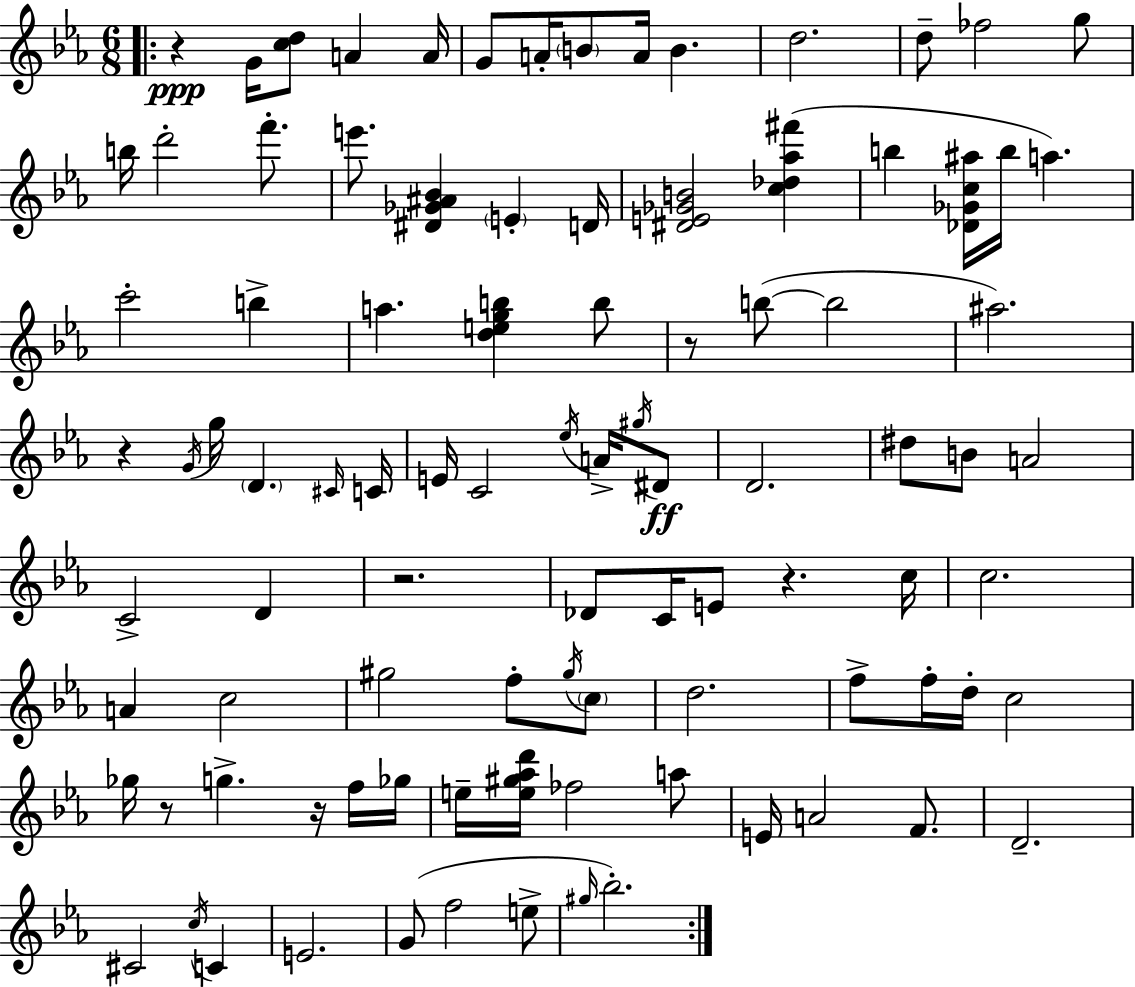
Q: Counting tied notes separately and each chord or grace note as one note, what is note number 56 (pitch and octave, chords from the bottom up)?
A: C5